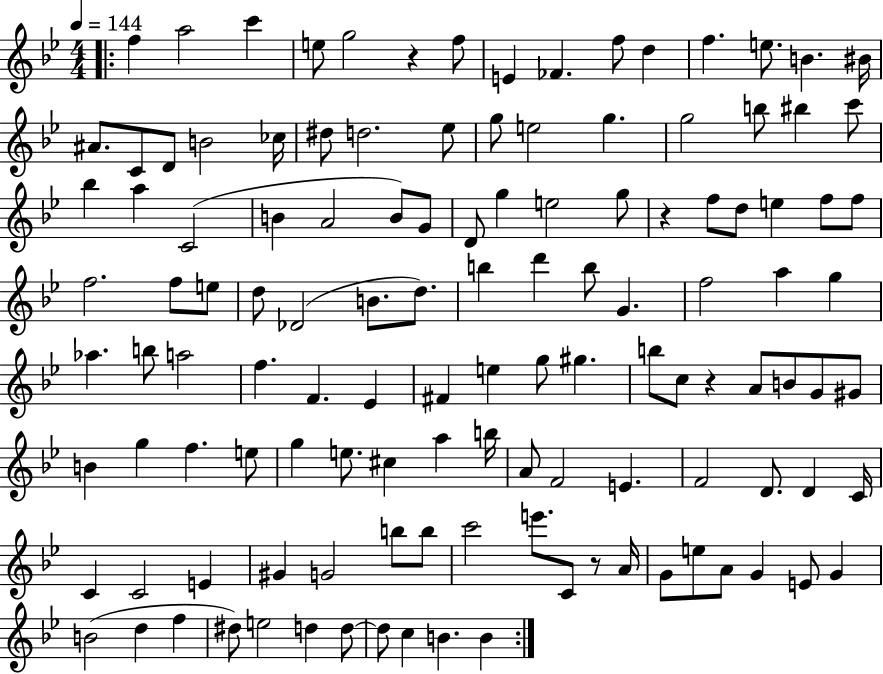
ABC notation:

X:1
T:
M:4/4
L:1/8
Q:1/4=144
K:Bb
|: f2 a4 c'2 | =e g4 z2 f | =E2 _F3 =f d2 | f3 =e3/2 =B3 ^B/2 |
^A3/2 C D =B4 _c/2 | ^d =d6 e | g =e4 g3 | g4 =b ^b2 c' |
b2 a2 (C4 | =B2 A4 =B) G | D g2 =e4 g | z2 f d =e2 f f |
f6 f =e | d (_D4 =B3/2 =d3/2) | =b2 d'2 =b G3 | f4 a2 g2 |
_a3 =b =a4 | f3 F3 E2 | ^F2 =e2 g ^g3 | =b c z2 A =B G ^G |
=B2 g2 f3 =e | g2 =e3/2 ^c2 a2 =b/2 | A F4 =E3 | F4 D3/2 D2 C/2 |
C2 C4 =E2 | ^G2 =G4 =b =b | c'4 =e'3/2 C z A/2 | G =e A G2 =E G2 |
(=B4 d2 f2 | ^d) =e4 =d2 =d- | d c2 =B3 =B2 :|